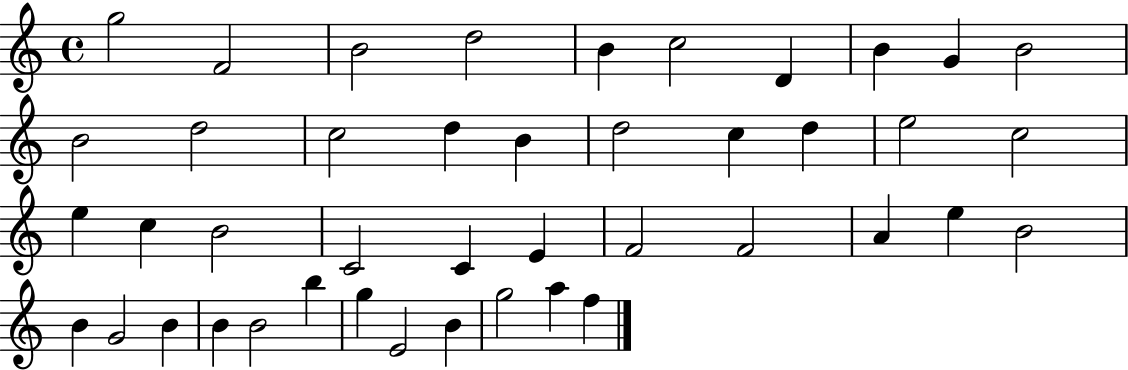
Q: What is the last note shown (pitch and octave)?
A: F5